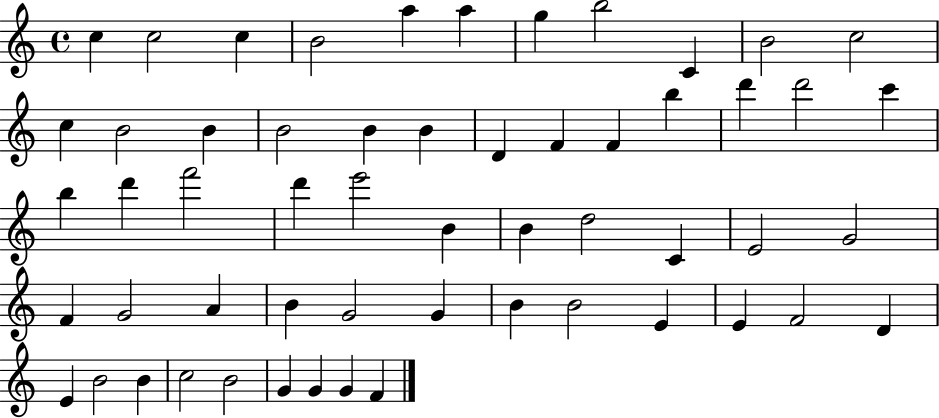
C5/q C5/h C5/q B4/h A5/q A5/q G5/q B5/h C4/q B4/h C5/h C5/q B4/h B4/q B4/h B4/q B4/q D4/q F4/q F4/q B5/q D6/q D6/h C6/q B5/q D6/q F6/h D6/q E6/h B4/q B4/q D5/h C4/q E4/h G4/h F4/q G4/h A4/q B4/q G4/h G4/q B4/q B4/h E4/q E4/q F4/h D4/q E4/q B4/h B4/q C5/h B4/h G4/q G4/q G4/q F4/q